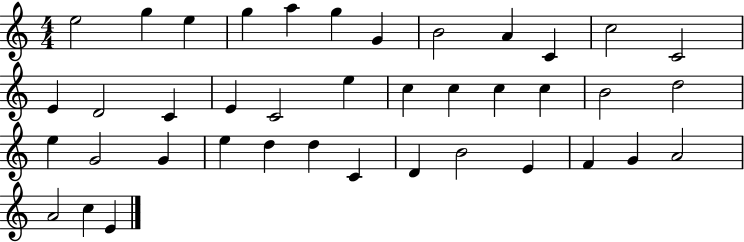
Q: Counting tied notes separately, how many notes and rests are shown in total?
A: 40